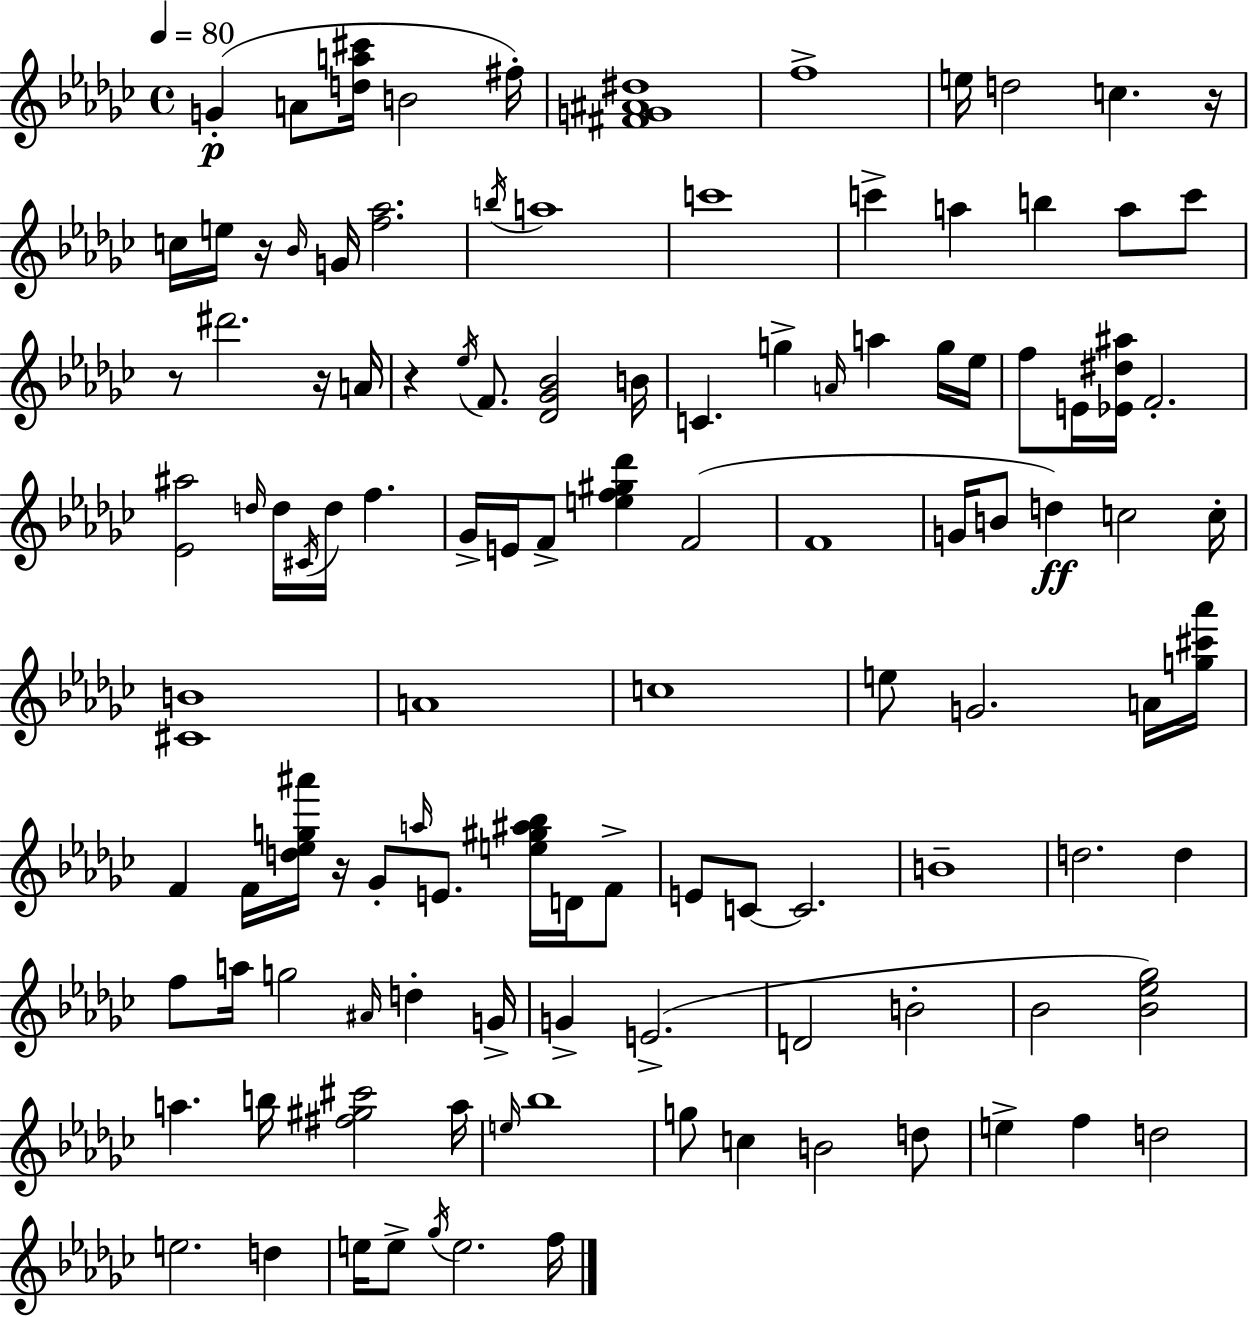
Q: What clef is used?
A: treble